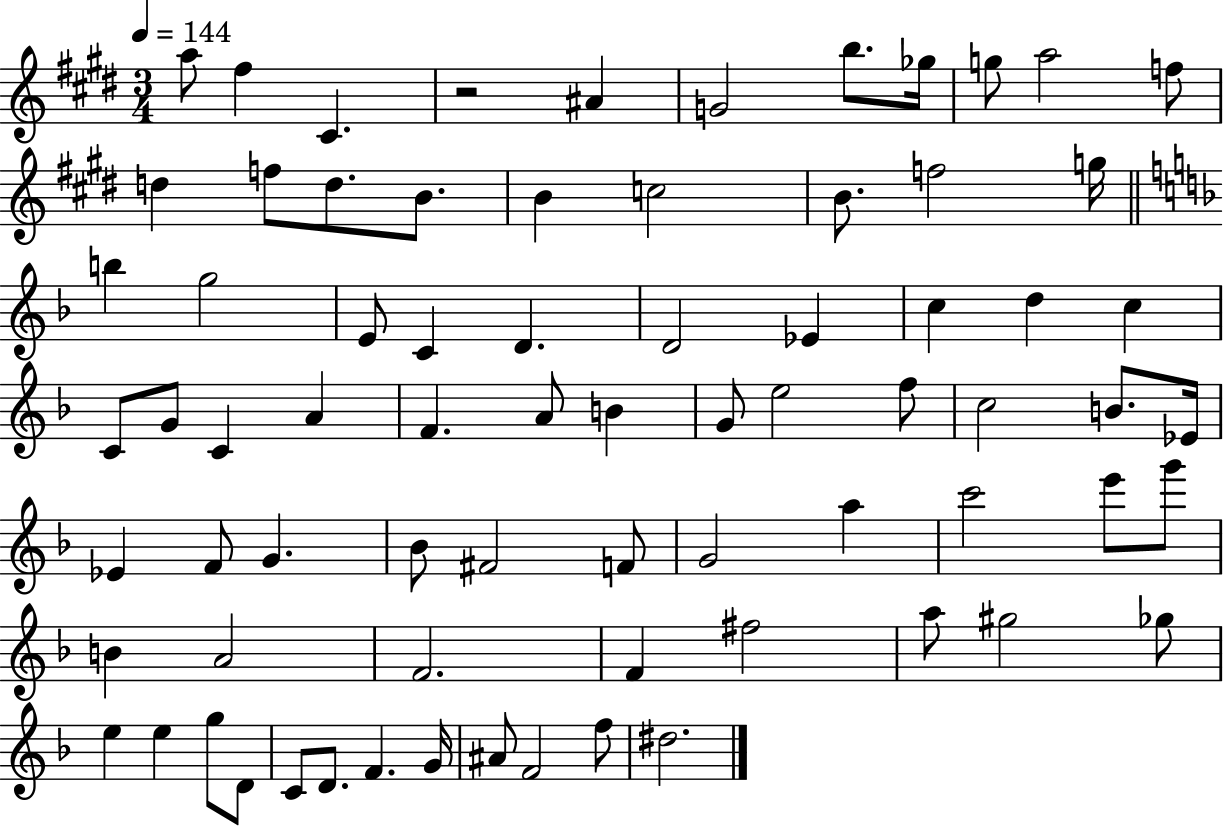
{
  \clef treble
  \numericTimeSignature
  \time 3/4
  \key e \major
  \tempo 4 = 144
  a''8 fis''4 cis'4. | r2 ais'4 | g'2 b''8. ges''16 | g''8 a''2 f''8 | \break d''4 f''8 d''8. b'8. | b'4 c''2 | b'8. f''2 g''16 | \bar "||" \break \key f \major b''4 g''2 | e'8 c'4 d'4. | d'2 ees'4 | c''4 d''4 c''4 | \break c'8 g'8 c'4 a'4 | f'4. a'8 b'4 | g'8 e''2 f''8 | c''2 b'8. ees'16 | \break ees'4 f'8 g'4. | bes'8 fis'2 f'8 | g'2 a''4 | c'''2 e'''8 g'''8 | \break b'4 a'2 | f'2. | f'4 fis''2 | a''8 gis''2 ges''8 | \break e''4 e''4 g''8 d'8 | c'8 d'8. f'4. g'16 | ais'8 f'2 f''8 | dis''2. | \break \bar "|."
}